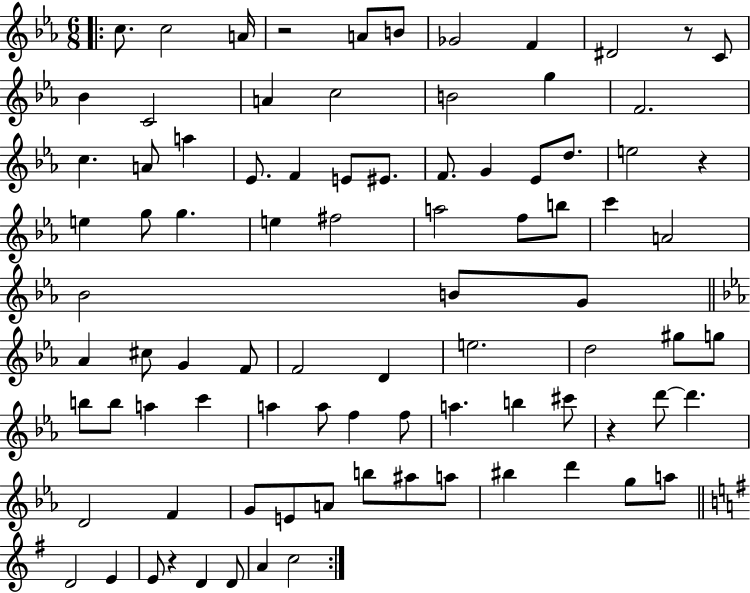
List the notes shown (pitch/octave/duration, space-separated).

C5/e. C5/h A4/s R/h A4/e B4/e Gb4/h F4/q D#4/h R/e C4/e Bb4/q C4/h A4/q C5/h B4/h G5/q F4/h. C5/q. A4/e A5/q Eb4/e. F4/q E4/e E#4/e. F4/e. G4/q Eb4/e D5/e. E5/h R/q E5/q G5/e G5/q. E5/q F#5/h A5/h F5/e B5/e C6/q A4/h Bb4/h B4/e G4/e Ab4/q C#5/e G4/q F4/e F4/h D4/q E5/h. D5/h G#5/e G5/e B5/e B5/e A5/q C6/q A5/q A5/e F5/q F5/e A5/q. B5/q C#6/e R/q D6/e D6/q. D4/h F4/q G4/e E4/e A4/e B5/e A#5/e A5/e B#5/q D6/q G5/e A5/e D4/h E4/q E4/e R/q D4/q D4/e A4/q C5/h